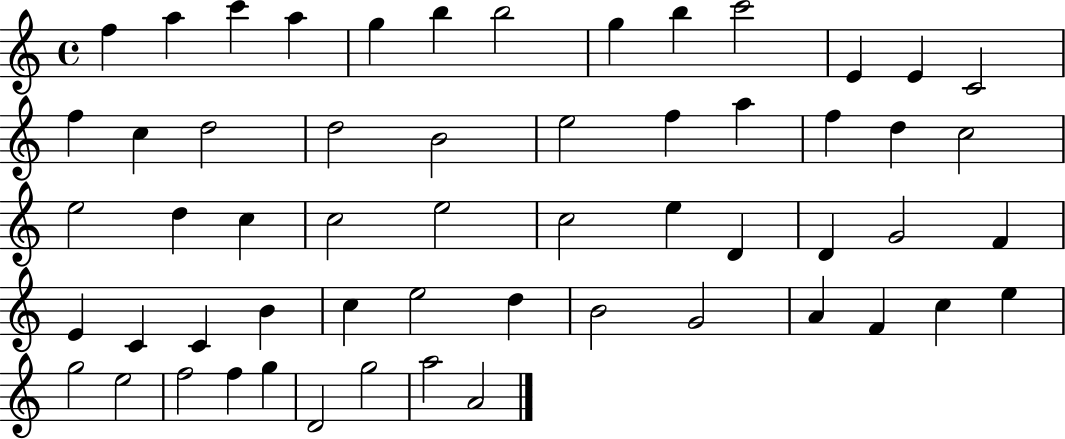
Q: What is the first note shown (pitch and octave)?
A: F5